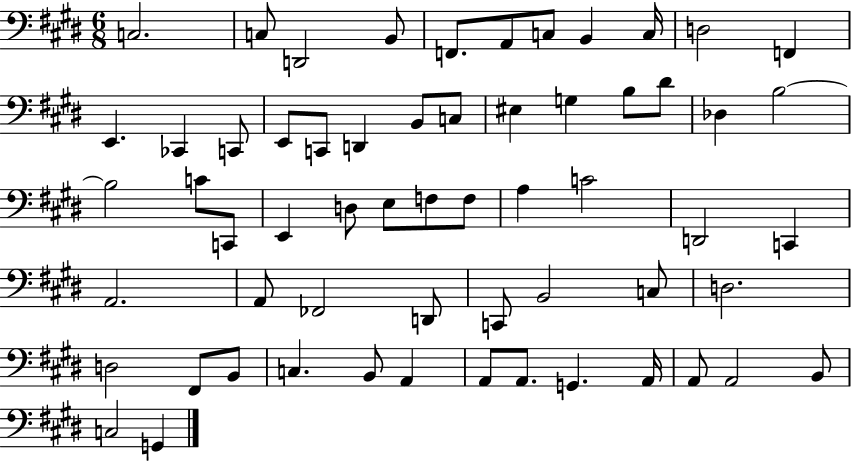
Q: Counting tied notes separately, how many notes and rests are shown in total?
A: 60